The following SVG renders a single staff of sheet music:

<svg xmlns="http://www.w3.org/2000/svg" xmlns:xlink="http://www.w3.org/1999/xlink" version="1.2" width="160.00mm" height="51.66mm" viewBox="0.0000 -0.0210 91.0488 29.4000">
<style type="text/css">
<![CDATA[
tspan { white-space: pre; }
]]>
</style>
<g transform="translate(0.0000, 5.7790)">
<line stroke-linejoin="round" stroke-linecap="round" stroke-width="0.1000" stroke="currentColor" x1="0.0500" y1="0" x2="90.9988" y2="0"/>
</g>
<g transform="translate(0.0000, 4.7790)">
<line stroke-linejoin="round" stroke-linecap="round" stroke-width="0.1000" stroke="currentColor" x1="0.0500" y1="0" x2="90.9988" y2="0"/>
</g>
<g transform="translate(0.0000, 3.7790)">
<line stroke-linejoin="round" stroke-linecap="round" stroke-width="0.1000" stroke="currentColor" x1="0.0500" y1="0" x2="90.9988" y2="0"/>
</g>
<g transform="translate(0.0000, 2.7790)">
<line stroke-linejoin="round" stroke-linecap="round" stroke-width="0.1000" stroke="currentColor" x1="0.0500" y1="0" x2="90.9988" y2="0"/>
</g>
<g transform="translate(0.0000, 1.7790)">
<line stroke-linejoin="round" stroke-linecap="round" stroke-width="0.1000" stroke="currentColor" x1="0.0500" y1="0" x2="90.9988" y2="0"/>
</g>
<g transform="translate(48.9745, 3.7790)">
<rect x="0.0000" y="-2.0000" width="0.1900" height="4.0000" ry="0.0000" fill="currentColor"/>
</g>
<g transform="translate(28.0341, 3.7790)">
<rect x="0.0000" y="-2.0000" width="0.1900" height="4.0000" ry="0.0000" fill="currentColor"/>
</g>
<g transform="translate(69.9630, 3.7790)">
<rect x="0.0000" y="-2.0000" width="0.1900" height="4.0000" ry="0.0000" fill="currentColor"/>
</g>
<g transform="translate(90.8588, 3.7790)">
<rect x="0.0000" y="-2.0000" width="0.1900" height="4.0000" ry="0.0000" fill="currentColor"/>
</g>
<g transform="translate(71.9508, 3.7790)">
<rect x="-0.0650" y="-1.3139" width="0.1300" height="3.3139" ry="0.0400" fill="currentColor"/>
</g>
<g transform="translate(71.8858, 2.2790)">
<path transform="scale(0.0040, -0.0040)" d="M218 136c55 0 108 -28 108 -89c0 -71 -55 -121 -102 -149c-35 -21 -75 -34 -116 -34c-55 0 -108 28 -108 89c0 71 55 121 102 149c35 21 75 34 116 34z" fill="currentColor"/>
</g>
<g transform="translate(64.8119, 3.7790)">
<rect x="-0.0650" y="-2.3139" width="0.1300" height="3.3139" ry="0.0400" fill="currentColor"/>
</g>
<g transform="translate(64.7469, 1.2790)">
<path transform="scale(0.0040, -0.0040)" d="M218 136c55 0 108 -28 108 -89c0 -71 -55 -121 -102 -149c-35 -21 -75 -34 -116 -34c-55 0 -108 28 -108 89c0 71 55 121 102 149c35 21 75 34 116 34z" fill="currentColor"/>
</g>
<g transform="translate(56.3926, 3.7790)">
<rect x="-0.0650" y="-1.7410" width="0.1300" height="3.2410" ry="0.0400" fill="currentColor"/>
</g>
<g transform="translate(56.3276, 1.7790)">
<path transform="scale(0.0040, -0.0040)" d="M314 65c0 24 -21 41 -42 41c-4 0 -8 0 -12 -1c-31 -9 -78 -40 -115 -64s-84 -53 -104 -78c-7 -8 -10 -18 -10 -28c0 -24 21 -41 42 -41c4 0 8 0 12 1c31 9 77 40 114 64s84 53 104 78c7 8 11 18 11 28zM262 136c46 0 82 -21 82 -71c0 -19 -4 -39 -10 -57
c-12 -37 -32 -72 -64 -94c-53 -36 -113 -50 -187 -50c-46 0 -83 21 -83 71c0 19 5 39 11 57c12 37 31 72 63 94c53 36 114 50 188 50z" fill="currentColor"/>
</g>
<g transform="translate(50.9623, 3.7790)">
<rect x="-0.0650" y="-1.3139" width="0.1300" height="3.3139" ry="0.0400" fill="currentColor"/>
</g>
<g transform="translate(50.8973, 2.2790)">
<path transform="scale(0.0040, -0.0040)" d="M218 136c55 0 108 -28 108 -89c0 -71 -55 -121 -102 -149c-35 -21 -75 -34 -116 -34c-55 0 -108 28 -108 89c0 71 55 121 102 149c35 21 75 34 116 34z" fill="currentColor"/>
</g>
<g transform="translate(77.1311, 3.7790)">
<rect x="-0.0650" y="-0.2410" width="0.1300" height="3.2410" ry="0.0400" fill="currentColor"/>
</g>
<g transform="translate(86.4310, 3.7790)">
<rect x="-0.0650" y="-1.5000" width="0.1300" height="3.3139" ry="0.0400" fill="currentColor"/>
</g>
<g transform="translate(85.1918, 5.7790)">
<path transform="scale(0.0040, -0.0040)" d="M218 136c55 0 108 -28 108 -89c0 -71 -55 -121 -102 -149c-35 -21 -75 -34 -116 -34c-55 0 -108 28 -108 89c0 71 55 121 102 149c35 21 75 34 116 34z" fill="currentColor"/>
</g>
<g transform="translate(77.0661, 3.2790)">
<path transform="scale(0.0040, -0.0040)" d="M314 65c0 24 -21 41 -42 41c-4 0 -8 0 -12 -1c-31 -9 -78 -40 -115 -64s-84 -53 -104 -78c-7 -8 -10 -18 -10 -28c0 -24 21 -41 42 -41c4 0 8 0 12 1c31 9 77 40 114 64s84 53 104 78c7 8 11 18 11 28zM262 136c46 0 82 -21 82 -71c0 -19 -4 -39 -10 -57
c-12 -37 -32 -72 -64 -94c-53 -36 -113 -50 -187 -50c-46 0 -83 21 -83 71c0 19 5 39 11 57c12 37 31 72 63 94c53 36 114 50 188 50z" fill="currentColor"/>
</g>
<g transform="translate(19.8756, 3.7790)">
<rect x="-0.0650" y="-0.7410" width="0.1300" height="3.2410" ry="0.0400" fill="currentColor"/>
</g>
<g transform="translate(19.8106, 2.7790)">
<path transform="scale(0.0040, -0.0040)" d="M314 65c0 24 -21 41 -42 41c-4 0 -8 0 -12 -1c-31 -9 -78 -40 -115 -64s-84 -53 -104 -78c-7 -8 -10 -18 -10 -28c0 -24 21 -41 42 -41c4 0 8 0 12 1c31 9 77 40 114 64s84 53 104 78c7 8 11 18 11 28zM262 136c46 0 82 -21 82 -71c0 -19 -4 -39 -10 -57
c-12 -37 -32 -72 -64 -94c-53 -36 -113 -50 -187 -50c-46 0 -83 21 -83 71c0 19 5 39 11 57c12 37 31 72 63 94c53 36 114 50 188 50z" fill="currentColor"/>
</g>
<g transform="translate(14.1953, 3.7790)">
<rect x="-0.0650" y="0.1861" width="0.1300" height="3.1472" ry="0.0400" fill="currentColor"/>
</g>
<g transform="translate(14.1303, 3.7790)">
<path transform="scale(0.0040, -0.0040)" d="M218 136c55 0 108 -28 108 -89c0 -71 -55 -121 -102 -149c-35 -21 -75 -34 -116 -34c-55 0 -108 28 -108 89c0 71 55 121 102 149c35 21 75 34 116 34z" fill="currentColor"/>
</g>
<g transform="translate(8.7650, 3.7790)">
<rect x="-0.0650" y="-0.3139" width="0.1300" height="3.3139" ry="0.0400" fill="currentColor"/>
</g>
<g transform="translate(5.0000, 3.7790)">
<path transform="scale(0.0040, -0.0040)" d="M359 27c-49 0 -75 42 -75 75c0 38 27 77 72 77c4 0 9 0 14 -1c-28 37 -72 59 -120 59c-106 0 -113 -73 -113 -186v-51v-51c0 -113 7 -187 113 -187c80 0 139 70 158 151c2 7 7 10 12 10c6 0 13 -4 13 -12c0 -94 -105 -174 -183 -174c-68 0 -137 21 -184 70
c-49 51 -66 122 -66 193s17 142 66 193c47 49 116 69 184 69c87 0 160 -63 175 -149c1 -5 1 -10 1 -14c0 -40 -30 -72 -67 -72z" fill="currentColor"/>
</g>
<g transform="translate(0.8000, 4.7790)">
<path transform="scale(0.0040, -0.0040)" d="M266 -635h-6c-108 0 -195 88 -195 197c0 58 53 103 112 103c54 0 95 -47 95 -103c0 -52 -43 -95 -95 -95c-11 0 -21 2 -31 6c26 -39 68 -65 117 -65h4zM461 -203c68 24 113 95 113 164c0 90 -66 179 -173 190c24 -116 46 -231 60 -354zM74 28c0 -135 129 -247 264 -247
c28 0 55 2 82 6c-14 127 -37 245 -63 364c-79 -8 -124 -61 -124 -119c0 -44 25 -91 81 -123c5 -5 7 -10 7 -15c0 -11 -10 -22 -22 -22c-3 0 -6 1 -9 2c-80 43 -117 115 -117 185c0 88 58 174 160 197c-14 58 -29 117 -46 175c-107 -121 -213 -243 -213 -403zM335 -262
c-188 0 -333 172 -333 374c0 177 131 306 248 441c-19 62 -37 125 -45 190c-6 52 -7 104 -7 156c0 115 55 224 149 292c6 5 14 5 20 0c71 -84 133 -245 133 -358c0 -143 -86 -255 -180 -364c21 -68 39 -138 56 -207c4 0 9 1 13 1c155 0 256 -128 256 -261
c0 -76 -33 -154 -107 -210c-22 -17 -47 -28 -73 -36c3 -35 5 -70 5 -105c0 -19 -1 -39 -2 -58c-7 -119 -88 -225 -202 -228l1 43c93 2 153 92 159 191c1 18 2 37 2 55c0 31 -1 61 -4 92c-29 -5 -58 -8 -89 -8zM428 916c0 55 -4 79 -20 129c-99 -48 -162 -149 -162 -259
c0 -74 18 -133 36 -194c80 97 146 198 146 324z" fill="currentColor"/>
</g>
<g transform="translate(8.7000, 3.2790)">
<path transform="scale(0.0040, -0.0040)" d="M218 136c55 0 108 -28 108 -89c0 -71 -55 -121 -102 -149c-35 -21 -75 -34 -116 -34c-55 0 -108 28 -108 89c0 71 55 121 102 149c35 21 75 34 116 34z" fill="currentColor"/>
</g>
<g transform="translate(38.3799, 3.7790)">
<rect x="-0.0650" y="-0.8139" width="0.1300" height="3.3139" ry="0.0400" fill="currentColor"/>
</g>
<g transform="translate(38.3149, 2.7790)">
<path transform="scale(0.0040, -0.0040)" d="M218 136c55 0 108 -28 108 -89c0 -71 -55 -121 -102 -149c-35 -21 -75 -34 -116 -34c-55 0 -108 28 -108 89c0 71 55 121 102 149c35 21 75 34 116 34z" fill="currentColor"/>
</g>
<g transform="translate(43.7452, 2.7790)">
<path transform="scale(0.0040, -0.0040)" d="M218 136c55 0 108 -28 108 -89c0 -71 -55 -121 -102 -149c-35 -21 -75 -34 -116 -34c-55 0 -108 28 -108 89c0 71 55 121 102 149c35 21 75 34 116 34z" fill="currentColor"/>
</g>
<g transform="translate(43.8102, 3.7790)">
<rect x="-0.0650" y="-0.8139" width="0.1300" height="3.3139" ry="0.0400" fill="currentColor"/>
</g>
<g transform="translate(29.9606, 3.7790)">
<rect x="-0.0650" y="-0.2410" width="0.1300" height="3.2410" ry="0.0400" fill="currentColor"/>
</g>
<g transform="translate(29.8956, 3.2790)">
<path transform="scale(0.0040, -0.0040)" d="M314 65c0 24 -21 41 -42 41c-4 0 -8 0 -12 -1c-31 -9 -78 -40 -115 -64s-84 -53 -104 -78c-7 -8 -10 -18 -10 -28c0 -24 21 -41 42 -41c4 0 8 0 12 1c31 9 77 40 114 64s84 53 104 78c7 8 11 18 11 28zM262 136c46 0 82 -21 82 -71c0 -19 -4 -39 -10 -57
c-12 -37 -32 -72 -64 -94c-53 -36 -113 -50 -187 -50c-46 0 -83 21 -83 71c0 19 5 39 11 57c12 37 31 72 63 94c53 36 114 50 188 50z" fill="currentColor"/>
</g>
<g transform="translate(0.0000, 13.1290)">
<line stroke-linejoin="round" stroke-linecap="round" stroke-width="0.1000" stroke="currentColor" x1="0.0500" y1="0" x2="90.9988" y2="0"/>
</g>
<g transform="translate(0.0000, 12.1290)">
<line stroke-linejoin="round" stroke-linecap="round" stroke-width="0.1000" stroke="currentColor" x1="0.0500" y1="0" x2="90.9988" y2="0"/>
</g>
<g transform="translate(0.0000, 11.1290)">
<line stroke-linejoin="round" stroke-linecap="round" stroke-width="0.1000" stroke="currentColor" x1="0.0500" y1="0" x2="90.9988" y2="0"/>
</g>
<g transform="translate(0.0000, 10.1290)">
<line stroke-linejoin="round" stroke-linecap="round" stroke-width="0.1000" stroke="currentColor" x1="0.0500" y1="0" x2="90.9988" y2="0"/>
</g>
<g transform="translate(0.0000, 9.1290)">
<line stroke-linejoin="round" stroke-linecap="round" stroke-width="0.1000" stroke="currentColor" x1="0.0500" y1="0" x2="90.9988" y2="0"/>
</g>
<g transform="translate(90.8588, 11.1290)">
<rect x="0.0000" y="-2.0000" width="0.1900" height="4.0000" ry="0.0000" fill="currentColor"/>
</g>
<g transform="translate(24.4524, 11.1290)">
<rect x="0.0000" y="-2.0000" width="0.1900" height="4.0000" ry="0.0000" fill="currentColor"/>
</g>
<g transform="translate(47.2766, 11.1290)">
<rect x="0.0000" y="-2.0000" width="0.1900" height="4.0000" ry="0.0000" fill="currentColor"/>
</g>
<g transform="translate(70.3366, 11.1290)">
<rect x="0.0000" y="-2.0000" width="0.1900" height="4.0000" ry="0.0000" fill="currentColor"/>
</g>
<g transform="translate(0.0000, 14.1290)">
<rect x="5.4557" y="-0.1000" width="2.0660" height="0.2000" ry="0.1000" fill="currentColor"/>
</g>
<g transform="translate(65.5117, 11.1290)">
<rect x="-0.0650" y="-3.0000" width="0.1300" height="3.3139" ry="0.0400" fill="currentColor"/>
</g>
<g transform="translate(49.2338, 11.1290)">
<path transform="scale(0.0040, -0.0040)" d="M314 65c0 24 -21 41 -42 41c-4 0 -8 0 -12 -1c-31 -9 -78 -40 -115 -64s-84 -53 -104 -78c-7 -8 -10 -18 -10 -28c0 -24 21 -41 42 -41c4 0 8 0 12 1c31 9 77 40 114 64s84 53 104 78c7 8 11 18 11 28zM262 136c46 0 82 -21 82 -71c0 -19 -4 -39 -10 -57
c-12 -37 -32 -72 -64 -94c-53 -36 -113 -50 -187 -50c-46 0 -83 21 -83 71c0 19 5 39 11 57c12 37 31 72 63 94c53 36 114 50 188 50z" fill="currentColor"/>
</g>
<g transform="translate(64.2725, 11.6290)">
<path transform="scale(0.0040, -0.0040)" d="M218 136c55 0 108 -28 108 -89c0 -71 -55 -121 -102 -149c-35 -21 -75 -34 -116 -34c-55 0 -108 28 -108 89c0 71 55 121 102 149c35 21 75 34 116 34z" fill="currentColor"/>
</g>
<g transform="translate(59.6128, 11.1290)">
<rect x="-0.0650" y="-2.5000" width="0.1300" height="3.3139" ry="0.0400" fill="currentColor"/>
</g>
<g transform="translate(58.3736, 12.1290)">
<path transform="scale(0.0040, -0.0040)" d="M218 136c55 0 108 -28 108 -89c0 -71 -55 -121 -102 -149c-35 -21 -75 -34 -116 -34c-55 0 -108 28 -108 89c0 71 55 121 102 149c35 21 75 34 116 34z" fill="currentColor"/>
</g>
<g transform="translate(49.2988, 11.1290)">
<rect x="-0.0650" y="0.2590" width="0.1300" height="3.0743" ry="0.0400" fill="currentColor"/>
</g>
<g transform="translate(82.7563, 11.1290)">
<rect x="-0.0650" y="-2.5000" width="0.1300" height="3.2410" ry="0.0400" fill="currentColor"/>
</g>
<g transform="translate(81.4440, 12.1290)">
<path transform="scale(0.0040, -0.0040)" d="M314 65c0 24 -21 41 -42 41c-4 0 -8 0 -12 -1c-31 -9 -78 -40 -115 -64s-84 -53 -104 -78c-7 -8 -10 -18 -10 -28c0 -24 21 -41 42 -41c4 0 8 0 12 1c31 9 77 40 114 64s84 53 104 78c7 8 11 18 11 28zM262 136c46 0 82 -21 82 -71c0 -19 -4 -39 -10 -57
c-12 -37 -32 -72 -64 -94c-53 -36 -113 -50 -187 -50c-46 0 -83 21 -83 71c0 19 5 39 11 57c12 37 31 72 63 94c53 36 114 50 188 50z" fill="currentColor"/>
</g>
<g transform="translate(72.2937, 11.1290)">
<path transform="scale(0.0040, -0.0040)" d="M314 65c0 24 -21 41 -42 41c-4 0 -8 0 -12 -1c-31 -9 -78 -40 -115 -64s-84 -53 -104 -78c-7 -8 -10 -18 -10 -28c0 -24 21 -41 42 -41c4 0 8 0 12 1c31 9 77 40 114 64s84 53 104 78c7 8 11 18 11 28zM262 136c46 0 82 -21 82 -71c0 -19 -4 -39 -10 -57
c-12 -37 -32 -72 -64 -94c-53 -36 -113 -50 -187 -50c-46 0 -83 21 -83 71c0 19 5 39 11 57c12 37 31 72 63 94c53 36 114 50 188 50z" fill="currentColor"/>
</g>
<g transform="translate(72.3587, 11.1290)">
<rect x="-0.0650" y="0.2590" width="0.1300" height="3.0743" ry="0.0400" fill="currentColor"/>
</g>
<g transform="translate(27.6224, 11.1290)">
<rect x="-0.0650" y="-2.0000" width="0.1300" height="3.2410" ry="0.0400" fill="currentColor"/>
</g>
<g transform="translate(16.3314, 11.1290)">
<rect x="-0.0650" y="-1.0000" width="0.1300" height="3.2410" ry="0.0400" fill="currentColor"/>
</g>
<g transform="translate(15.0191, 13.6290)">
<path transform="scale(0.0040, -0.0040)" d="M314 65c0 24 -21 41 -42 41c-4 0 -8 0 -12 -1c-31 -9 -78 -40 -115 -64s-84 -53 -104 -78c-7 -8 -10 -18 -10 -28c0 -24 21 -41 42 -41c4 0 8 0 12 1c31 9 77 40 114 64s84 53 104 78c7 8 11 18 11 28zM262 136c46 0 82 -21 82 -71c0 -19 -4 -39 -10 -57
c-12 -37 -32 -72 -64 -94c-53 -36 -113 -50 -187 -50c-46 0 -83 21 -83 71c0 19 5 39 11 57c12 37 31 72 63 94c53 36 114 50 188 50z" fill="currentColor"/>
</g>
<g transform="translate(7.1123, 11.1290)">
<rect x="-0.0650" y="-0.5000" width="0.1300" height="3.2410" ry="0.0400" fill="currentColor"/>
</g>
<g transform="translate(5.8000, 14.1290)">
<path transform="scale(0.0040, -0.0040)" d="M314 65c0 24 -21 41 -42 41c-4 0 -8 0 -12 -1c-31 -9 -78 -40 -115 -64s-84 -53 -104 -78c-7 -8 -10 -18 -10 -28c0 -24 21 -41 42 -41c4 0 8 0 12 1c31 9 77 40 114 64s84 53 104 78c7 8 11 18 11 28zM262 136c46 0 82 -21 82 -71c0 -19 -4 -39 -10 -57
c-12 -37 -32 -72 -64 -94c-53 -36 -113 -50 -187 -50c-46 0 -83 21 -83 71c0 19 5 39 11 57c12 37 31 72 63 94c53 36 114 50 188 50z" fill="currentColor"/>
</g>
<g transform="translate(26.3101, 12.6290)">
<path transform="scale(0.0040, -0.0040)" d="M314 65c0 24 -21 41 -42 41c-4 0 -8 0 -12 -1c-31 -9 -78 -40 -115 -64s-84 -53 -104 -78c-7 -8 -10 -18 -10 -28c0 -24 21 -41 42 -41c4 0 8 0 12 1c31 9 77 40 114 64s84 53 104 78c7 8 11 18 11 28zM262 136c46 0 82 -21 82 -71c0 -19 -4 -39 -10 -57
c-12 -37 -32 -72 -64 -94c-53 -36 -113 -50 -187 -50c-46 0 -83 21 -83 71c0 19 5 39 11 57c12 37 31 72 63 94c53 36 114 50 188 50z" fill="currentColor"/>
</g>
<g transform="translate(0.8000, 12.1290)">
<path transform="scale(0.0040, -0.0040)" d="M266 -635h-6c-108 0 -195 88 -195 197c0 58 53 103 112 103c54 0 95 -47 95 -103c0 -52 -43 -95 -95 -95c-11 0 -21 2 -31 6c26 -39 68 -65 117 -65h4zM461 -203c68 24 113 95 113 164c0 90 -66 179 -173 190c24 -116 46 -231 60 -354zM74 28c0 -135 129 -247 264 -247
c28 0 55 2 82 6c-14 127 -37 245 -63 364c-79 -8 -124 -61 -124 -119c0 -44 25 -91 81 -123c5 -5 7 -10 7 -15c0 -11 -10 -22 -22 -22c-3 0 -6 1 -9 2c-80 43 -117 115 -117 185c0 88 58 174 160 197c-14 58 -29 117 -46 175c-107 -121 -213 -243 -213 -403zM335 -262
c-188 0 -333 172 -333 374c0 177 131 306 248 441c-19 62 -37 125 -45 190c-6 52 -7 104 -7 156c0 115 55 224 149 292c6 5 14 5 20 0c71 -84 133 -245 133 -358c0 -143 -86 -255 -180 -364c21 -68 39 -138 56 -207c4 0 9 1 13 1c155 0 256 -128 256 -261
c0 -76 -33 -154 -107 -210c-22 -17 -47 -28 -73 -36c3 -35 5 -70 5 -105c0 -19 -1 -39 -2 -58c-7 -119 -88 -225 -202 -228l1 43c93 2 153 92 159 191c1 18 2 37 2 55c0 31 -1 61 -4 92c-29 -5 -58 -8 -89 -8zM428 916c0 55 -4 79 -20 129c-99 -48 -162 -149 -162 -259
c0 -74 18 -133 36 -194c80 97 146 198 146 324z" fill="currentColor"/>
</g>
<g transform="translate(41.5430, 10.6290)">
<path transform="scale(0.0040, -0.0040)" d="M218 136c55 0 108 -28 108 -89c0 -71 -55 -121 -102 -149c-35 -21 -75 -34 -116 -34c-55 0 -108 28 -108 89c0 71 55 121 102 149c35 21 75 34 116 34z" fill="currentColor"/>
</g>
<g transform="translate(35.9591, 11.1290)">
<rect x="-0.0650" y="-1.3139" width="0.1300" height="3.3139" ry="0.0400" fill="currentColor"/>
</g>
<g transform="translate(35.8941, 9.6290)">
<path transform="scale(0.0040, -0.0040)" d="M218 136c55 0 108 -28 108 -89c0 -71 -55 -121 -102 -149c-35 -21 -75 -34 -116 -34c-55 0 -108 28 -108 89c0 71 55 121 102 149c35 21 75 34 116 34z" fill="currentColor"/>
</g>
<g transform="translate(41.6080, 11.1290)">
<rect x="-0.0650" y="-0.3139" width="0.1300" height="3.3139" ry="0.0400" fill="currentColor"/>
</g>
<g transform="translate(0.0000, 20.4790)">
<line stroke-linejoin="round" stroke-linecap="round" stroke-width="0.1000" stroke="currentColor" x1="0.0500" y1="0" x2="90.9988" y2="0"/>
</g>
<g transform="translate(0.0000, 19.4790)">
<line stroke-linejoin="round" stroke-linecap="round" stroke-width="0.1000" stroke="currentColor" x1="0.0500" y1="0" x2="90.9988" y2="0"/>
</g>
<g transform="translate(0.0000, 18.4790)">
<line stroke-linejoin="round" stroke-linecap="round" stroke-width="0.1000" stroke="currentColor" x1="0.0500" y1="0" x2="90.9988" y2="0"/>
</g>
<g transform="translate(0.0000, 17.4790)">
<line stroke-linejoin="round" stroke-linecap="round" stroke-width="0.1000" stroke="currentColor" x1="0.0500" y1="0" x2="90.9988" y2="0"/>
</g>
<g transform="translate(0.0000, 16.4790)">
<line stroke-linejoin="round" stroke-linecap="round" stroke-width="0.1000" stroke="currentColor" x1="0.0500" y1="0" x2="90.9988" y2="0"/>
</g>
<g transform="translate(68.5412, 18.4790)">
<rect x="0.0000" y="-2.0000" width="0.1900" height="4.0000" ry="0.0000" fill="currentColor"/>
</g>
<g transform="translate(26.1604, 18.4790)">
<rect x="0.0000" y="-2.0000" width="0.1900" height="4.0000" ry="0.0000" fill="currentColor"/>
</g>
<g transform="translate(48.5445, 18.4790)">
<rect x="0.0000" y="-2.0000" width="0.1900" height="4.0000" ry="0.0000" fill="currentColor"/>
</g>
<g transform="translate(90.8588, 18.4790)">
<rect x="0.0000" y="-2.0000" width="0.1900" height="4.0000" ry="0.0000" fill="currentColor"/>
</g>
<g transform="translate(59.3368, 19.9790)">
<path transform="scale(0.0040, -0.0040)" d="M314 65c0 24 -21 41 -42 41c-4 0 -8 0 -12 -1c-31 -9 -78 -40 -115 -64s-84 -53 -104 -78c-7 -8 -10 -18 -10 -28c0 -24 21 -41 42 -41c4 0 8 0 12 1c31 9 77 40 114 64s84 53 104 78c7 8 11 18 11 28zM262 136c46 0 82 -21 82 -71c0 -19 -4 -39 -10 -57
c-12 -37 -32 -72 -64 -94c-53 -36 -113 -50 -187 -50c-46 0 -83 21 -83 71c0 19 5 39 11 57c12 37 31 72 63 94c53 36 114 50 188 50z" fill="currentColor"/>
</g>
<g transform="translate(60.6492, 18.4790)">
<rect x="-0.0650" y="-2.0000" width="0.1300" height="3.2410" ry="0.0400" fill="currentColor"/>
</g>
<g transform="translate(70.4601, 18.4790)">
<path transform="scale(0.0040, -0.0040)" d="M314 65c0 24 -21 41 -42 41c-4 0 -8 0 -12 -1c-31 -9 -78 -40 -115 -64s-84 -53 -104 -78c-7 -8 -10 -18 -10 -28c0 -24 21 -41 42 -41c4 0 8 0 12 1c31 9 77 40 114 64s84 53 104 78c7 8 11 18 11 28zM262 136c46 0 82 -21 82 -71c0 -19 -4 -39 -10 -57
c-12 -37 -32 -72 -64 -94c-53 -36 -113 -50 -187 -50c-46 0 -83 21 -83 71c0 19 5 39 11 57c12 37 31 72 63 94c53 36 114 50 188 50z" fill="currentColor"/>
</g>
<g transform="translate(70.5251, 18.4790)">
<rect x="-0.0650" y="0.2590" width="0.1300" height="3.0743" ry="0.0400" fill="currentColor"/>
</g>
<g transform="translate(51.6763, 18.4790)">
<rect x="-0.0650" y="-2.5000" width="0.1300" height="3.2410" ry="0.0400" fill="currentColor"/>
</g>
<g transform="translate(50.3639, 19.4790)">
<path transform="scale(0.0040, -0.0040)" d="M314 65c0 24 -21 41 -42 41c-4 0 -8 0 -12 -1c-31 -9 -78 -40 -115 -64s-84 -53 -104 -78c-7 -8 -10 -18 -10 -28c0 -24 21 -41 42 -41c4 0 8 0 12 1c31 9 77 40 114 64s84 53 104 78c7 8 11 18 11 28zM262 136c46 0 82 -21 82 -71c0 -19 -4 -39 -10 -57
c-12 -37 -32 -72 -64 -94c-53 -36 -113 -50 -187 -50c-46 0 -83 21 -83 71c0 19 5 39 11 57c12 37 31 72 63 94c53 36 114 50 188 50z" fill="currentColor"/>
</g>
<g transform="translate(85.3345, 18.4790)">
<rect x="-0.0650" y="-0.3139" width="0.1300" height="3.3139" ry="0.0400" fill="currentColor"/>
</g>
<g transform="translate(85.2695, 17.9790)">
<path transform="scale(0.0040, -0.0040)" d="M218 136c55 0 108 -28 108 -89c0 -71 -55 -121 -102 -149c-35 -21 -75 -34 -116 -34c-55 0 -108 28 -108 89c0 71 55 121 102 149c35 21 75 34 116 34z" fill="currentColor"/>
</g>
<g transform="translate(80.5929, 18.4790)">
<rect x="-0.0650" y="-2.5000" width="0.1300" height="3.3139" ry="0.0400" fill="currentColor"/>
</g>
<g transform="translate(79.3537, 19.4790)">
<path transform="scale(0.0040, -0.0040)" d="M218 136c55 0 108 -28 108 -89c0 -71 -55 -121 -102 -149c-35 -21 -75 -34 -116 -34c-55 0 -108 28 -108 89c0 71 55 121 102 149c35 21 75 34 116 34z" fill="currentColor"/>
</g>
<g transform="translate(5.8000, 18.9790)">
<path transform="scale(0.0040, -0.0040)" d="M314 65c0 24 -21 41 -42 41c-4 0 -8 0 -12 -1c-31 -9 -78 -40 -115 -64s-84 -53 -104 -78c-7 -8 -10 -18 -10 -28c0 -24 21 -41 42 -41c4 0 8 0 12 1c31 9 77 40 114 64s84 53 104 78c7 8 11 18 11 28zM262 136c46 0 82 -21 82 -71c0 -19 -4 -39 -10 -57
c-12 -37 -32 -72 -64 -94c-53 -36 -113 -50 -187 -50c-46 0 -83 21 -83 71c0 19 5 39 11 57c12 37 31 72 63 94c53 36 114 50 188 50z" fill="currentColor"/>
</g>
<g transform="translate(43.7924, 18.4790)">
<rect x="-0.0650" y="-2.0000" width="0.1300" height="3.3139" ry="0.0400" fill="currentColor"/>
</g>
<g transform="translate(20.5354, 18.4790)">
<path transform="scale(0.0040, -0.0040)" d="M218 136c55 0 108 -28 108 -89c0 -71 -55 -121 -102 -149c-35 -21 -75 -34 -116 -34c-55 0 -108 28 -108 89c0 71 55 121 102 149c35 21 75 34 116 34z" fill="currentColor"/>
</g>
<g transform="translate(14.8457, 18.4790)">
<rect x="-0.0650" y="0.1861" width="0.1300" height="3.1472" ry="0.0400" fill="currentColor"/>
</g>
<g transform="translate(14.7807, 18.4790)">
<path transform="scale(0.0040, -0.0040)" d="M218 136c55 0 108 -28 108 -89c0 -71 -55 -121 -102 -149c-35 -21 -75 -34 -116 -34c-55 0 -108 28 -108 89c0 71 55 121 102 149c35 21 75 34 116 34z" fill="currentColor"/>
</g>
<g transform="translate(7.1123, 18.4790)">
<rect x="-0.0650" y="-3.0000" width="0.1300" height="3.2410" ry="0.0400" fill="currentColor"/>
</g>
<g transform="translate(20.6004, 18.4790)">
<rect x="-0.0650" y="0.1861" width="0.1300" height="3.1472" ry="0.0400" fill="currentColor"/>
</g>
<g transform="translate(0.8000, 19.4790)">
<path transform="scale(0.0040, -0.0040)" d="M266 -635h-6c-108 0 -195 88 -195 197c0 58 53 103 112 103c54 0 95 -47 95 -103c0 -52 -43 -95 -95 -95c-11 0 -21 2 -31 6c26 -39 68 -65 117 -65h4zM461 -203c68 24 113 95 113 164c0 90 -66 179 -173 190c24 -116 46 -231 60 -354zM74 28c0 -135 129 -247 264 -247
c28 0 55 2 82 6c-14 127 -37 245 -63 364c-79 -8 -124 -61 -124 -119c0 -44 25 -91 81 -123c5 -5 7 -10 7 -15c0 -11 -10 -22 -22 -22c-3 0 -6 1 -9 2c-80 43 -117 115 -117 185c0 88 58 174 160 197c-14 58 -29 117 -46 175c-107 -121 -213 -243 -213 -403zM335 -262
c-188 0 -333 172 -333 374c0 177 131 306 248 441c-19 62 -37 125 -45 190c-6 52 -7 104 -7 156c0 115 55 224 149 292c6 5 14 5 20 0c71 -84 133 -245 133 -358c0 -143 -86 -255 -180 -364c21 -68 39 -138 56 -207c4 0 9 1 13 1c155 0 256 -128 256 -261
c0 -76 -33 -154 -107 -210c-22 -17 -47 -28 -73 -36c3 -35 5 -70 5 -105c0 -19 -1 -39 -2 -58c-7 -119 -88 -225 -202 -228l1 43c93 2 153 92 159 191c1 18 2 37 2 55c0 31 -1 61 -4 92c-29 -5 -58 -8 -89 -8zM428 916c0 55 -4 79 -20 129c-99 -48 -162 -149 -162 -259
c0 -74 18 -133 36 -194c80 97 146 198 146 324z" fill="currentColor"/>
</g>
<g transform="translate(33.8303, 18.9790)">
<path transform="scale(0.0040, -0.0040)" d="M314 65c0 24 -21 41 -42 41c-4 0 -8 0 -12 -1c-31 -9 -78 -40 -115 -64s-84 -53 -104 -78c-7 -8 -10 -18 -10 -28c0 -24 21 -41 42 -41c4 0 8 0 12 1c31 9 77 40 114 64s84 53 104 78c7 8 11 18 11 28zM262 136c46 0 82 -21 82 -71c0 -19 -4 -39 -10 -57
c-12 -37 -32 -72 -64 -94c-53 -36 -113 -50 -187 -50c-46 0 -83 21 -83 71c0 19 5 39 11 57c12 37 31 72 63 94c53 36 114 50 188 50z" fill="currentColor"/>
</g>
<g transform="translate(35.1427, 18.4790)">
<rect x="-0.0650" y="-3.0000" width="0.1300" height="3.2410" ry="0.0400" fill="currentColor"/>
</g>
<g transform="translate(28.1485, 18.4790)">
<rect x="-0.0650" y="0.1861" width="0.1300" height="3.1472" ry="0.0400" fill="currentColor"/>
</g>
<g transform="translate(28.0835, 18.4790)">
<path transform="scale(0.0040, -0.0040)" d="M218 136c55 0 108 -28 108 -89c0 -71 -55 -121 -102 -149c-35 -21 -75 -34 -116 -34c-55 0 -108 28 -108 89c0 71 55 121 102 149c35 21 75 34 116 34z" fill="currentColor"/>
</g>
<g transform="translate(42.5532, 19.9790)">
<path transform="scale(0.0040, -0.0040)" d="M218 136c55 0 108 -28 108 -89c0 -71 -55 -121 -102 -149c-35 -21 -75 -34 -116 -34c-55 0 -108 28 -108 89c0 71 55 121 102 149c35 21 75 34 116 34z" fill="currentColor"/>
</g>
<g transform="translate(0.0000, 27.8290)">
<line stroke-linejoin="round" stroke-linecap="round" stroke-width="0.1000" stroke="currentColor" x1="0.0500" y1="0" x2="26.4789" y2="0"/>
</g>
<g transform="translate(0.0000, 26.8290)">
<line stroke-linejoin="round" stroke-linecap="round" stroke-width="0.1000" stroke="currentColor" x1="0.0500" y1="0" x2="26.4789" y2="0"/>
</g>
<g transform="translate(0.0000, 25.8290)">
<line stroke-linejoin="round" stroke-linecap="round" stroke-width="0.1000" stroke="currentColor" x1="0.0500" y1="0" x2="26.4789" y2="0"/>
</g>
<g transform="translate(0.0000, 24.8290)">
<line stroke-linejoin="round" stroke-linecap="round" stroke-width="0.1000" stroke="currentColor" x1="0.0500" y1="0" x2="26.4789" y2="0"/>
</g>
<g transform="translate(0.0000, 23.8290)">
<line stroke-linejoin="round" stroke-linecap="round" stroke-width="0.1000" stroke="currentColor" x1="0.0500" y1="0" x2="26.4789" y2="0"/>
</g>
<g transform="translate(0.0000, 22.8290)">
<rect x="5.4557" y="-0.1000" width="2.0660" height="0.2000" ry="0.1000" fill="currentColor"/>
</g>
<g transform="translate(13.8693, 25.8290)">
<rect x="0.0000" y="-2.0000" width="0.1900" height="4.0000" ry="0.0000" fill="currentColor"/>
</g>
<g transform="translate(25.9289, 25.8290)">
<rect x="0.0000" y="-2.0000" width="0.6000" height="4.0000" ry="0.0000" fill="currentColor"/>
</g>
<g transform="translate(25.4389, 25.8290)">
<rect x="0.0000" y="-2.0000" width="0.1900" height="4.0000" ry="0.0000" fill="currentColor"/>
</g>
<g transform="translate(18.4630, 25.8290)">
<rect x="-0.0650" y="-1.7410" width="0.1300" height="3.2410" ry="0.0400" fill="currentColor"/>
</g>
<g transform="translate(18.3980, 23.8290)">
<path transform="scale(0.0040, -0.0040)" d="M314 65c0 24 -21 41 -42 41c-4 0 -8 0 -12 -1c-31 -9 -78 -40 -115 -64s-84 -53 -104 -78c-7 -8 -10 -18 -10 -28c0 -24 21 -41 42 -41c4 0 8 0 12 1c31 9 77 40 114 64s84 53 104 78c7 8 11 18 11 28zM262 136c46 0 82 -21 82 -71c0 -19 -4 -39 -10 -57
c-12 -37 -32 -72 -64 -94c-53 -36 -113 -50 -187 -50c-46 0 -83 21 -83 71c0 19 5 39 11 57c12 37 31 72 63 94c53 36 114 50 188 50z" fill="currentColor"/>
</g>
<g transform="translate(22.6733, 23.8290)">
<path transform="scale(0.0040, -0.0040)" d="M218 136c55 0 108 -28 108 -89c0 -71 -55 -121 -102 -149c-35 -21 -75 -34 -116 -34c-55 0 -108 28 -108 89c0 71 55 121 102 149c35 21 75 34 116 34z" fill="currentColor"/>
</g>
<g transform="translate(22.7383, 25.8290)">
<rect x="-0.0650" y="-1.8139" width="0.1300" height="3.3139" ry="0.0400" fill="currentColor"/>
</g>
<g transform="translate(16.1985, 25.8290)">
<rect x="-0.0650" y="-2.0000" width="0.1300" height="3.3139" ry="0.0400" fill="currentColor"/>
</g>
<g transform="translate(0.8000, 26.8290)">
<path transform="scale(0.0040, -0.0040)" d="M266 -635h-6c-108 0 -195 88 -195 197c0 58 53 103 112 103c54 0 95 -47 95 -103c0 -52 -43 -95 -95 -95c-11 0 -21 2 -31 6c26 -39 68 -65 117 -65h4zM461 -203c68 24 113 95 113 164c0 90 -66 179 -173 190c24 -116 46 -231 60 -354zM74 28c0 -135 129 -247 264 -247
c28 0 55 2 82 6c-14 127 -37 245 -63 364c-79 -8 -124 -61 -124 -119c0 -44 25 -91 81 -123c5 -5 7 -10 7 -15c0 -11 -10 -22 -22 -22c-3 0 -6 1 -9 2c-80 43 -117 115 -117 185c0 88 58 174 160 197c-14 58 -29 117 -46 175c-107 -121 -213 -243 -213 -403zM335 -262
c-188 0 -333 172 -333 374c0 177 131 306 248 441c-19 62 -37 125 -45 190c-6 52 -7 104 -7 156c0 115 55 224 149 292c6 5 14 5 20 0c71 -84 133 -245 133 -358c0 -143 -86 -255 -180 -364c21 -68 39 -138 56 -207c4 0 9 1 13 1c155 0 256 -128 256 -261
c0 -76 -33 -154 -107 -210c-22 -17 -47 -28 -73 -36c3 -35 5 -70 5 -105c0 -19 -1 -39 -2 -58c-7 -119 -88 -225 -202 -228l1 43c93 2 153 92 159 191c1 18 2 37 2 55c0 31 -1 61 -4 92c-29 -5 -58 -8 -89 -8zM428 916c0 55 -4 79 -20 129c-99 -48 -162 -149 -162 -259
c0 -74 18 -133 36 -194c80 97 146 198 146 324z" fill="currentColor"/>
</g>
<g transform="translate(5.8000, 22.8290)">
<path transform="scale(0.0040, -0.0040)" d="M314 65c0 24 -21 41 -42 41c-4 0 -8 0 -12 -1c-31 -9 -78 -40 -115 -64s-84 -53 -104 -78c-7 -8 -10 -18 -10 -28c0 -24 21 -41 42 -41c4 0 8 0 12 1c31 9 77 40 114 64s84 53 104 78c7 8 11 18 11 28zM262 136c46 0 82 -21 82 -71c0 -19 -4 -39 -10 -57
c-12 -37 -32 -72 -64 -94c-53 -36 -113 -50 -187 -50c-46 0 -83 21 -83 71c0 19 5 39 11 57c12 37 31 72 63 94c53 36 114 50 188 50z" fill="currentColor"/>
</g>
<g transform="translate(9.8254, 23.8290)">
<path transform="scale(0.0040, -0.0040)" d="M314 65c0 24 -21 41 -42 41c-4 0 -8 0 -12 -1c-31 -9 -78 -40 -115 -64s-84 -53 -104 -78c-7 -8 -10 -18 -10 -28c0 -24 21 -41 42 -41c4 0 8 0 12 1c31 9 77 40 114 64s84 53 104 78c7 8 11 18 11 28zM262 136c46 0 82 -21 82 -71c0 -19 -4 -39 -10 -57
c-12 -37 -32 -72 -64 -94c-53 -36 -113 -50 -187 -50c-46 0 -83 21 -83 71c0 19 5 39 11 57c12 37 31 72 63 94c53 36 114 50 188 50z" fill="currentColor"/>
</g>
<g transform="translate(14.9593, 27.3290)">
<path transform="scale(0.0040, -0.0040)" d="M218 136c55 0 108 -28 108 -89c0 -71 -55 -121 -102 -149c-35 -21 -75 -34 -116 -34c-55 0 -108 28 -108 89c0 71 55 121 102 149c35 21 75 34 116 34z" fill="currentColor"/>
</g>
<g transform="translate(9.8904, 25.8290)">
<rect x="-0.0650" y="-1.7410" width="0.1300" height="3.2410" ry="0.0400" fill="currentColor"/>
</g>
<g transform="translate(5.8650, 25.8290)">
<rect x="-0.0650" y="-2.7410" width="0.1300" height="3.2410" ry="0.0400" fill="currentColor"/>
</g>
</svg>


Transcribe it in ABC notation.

X:1
T:
M:C
L:1/8
K:C
c2 B2 d4 | c4 d2 d2 | e2 f4 g2 | e2 c4 E2 |
C4 D4 | F4 e2 c2 | B4 G2 A2 | B4 G4 |
A4 B2 B2 | B2 A4 F2 | G4 F4 | B4 G2 c2 |
a4 f4 | F2 f4 f2 |]